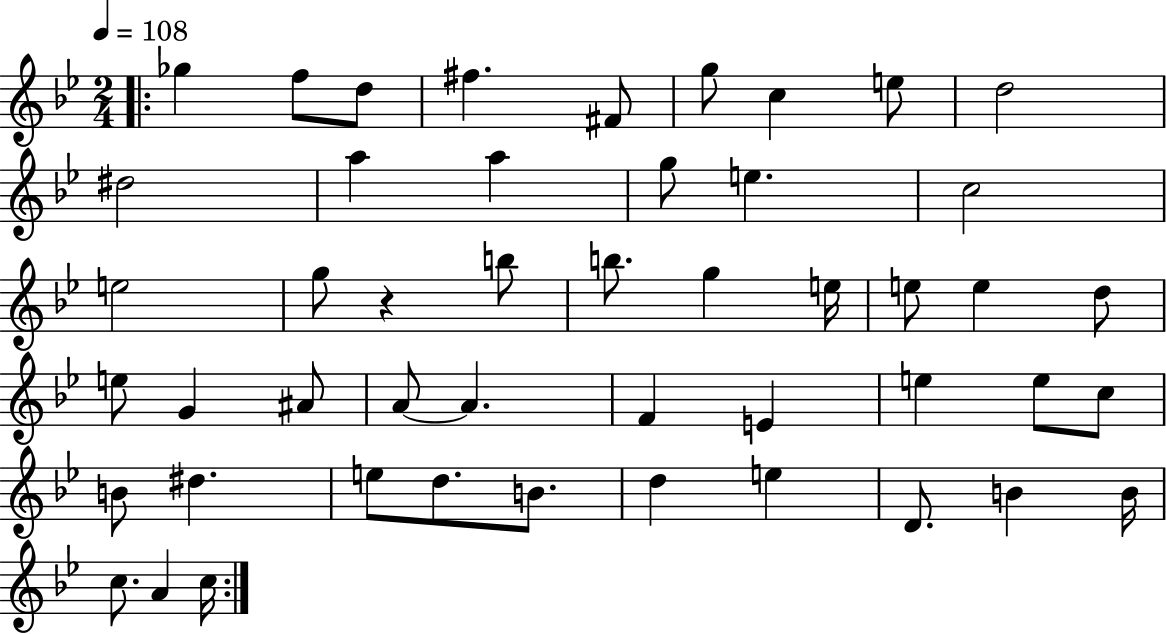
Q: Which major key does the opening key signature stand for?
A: Bb major